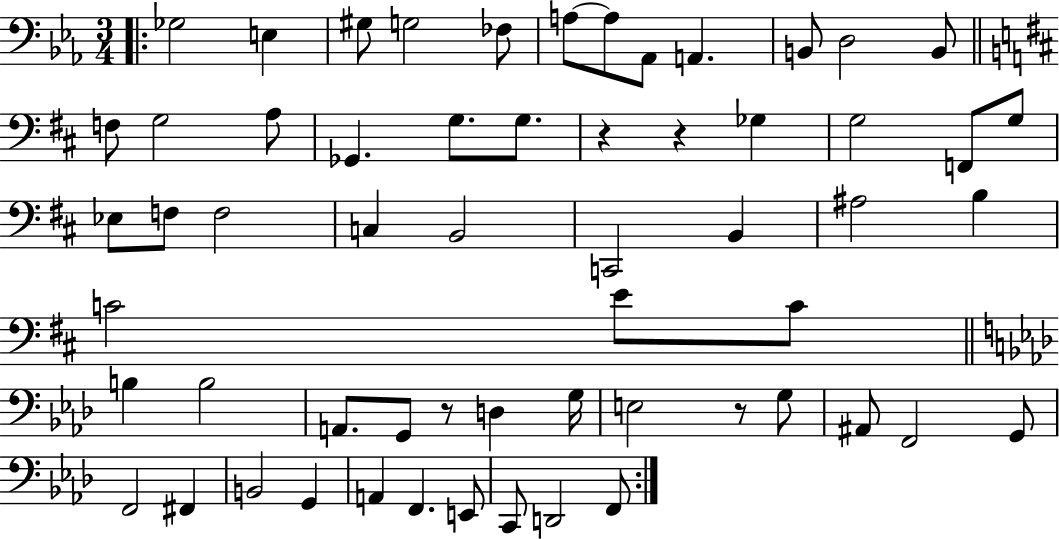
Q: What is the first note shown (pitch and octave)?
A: Gb3